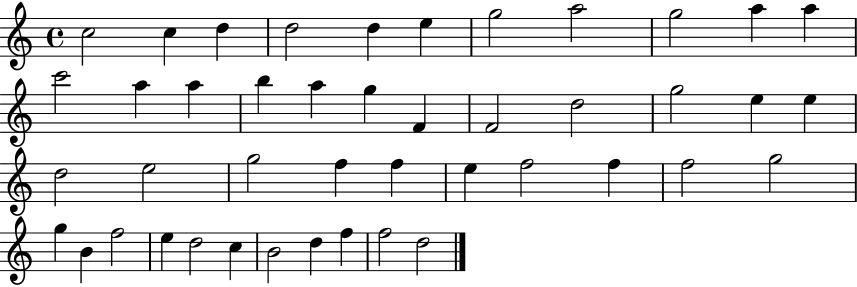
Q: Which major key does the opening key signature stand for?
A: C major